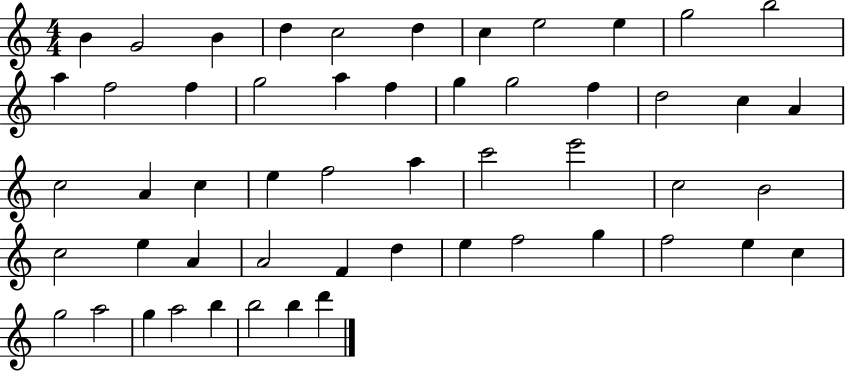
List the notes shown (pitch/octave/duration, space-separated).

B4/q G4/h B4/q D5/q C5/h D5/q C5/q E5/h E5/q G5/h B5/h A5/q F5/h F5/q G5/h A5/q F5/q G5/q G5/h F5/q D5/h C5/q A4/q C5/h A4/q C5/q E5/q F5/h A5/q C6/h E6/h C5/h B4/h C5/h E5/q A4/q A4/h F4/q D5/q E5/q F5/h G5/q F5/h E5/q C5/q G5/h A5/h G5/q A5/h B5/q B5/h B5/q D6/q